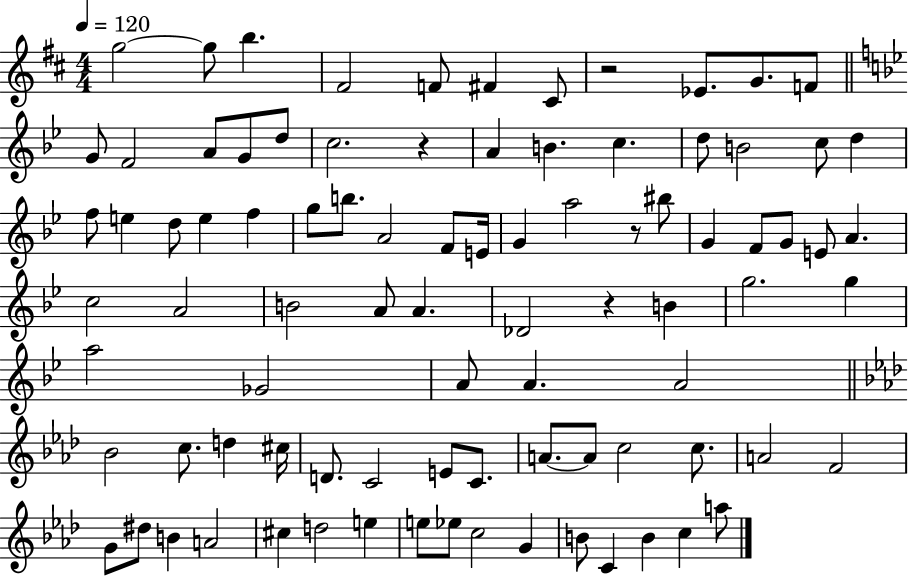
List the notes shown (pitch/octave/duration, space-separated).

G5/h G5/e B5/q. F#4/h F4/e F#4/q C#4/e R/h Eb4/e. G4/e. F4/e G4/e F4/h A4/e G4/e D5/e C5/h. R/q A4/q B4/q. C5/q. D5/e B4/h C5/e D5/q F5/e E5/q D5/e E5/q F5/q G5/e B5/e. A4/h F4/e E4/s G4/q A5/h R/e B#5/e G4/q F4/e G4/e E4/e A4/q. C5/h A4/h B4/h A4/e A4/q. Db4/h R/q B4/q G5/h. G5/q A5/h Gb4/h A4/e A4/q. A4/h Bb4/h C5/e. D5/q C#5/s D4/e. C4/h E4/e C4/e. A4/e. A4/e C5/h C5/e. A4/h F4/h G4/e D#5/e B4/q A4/h C#5/q D5/h E5/q E5/e Eb5/e C5/h G4/q B4/e C4/q B4/q C5/q A5/e